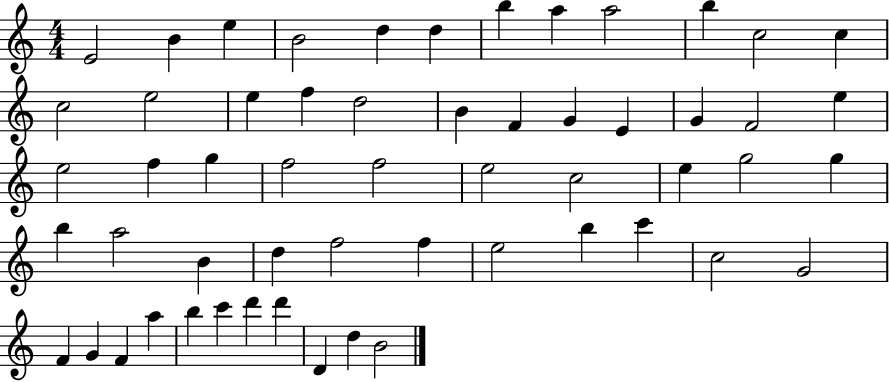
{
  \clef treble
  \numericTimeSignature
  \time 4/4
  \key c \major
  e'2 b'4 e''4 | b'2 d''4 d''4 | b''4 a''4 a''2 | b''4 c''2 c''4 | \break c''2 e''2 | e''4 f''4 d''2 | b'4 f'4 g'4 e'4 | g'4 f'2 e''4 | \break e''2 f''4 g''4 | f''2 f''2 | e''2 c''2 | e''4 g''2 g''4 | \break b''4 a''2 b'4 | d''4 f''2 f''4 | e''2 b''4 c'''4 | c''2 g'2 | \break f'4 g'4 f'4 a''4 | b''4 c'''4 d'''4 d'''4 | d'4 d''4 b'2 | \bar "|."
}